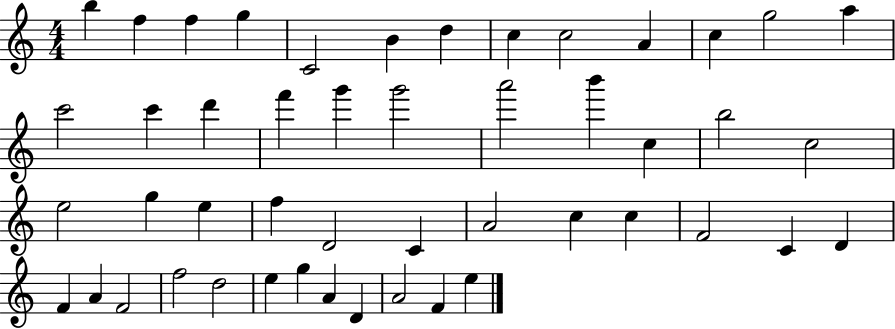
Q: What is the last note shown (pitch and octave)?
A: E5